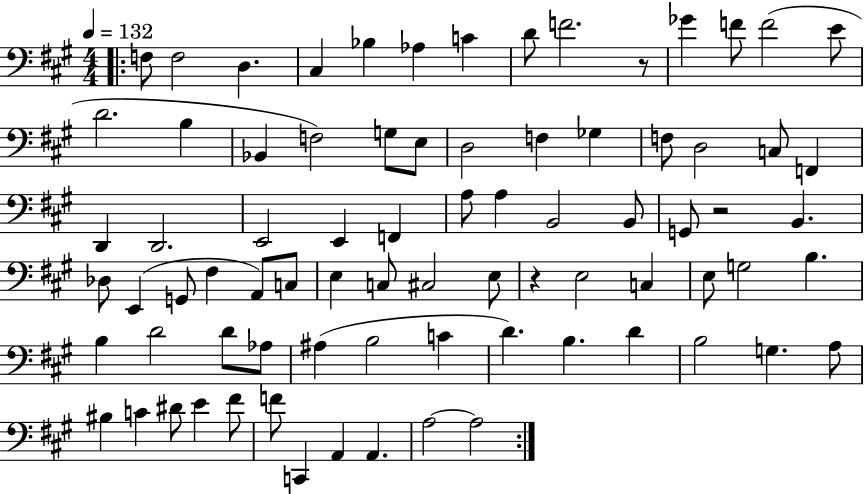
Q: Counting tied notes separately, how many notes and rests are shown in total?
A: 79